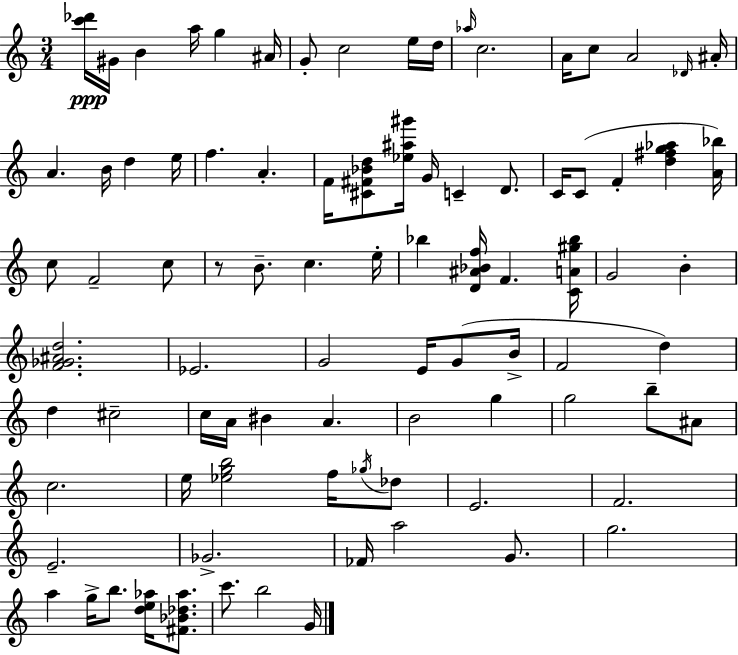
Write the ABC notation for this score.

X:1
T:
M:3/4
L:1/8
K:C
!ppp![c'_d']/2 ^G/2 B2 a/2 =g2 ^A/2 | .G c4 e/2 d/2 | {_a/2} c6 | A/2 c A4 {_D/2} .^A/2 |
A3 B/2 d2 e/2 | f3 .A3 | F/2 [^C^F_Bd] [_e^a^g']/2 =G/2 !tenuto!=C2 D3/2 | C/2 (C .F2 [d^fg_a]2 [=A_b]/2) |
c !tenuto!F4 c | z !tenuto!B3/2 c3 .e/2 | _b2 [D^A_Bf]/2 F3 [C=A^g_b]/2 | G4 .B2 |
[F_G^Ad]6 | _E6 | G4 E/2 (G !accent!B/2 | F4 d2) |
d2 !tenuto!^c4 | c/2 A/2 ^B2 A3 | B4 g2 | g4 !tenuto!b ^A |
c6 | e/2 [_egb]4 f/2 {/_g/2} _d | E6 | F6 |
!tenuto!E6 | !accent!_G6 | _F/2 a4 G3/2 | g6 |
a2 !accent!g/2 b3/2 [de_a]/2 [^F_B_d_a]3/2 | c'3/2 b4 G/2 |]